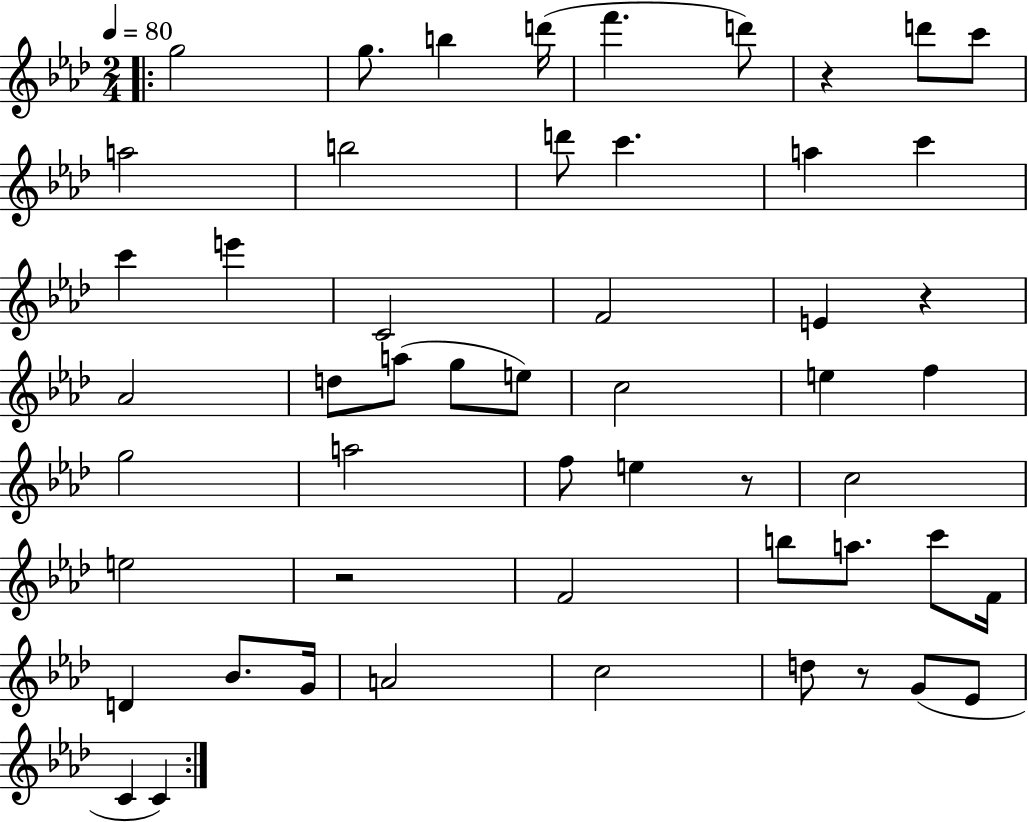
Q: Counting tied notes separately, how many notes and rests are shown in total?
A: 53